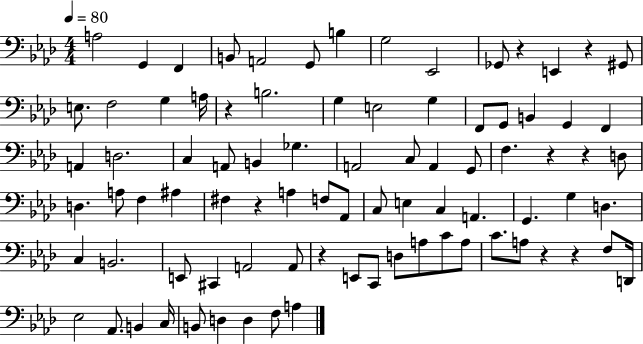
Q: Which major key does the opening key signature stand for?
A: Ab major